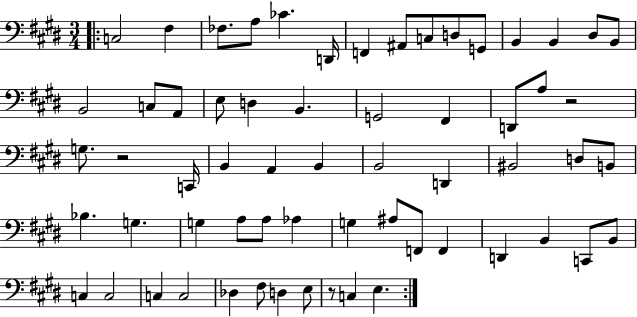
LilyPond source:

{
  \clef bass
  \numericTimeSignature
  \time 3/4
  \key e \major
  \repeat volta 2 { \bar ".|:" c2 fis4 | fes8. a8 ces'4. d,16 | f,4 ais,8 c8 d8 g,8 | b,4 b,4 dis8 b,8 | \break b,2 c8 a,8 | e8 d4 b,4. | g,2 fis,4 | d,8 a8 r2 | \break g8. r2 c,16 | b,4 a,4 b,4 | b,2 d,4 | bis,2 d8 b,8 | \break bes4. g4. | g4 a8 a8 aes4 | g4 ais8 f,8 f,4 | d,4 b,4 c,8 b,8 | \break c4 c2 | c4 c2 | des4 fis8 d4 e8 | r8 c4 e4. | \break }
}